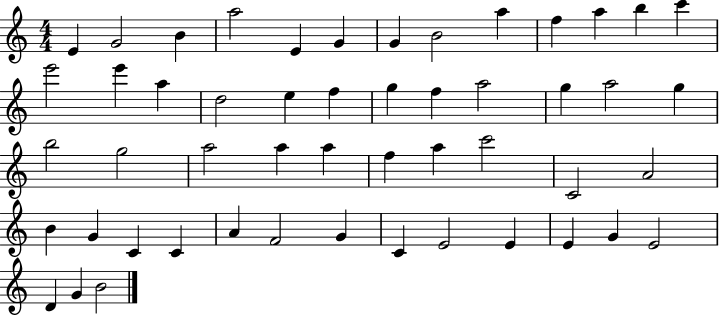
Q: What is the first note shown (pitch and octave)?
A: E4